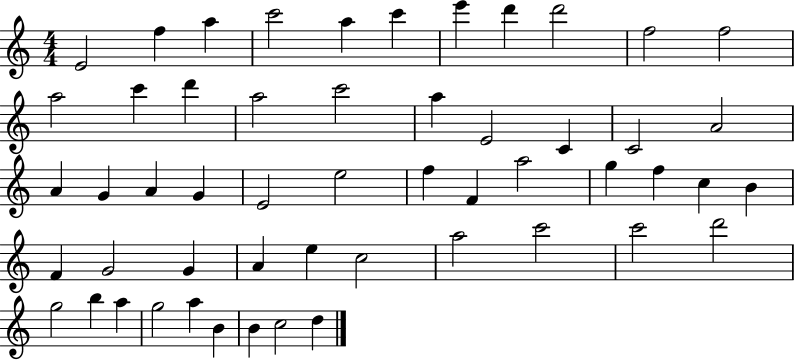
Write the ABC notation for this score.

X:1
T:
M:4/4
L:1/8
K:C
E4 f2 a2 | c'4 a2 c'2 | e'2 d'2 d'4 | f4 f4 |
a4 c'2 d'2 | a4 c'4 | a2 E4 C2 | C4 A4 |
A2 G2 A2 G2 | E4 e4 | f2 F2 a4 | g2 f2 c2 B2 |
F2 G4 G2 | A2 e2 c4 | a4 c'4 | c'4 d'4 |
g4 b2 a2 | g4 a2 B2 | B2 c4 d2 |]